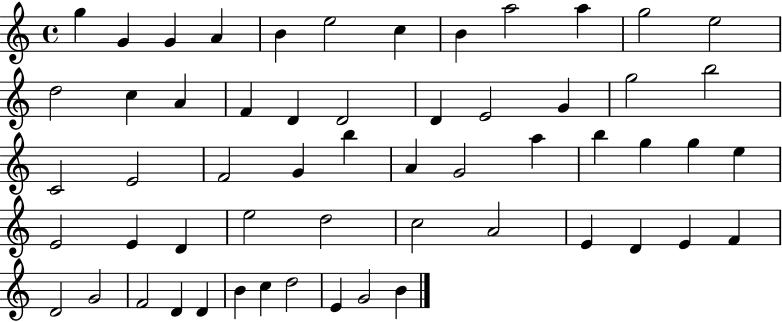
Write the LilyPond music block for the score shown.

{
  \clef treble
  \time 4/4
  \defaultTimeSignature
  \key c \major
  g''4 g'4 g'4 a'4 | b'4 e''2 c''4 | b'4 a''2 a''4 | g''2 e''2 | \break d''2 c''4 a'4 | f'4 d'4 d'2 | d'4 e'2 g'4 | g''2 b''2 | \break c'2 e'2 | f'2 g'4 b''4 | a'4 g'2 a''4 | b''4 g''4 g''4 e''4 | \break e'2 e'4 d'4 | e''2 d''2 | c''2 a'2 | e'4 d'4 e'4 f'4 | \break d'2 g'2 | f'2 d'4 d'4 | b'4 c''4 d''2 | e'4 g'2 b'4 | \break \bar "|."
}